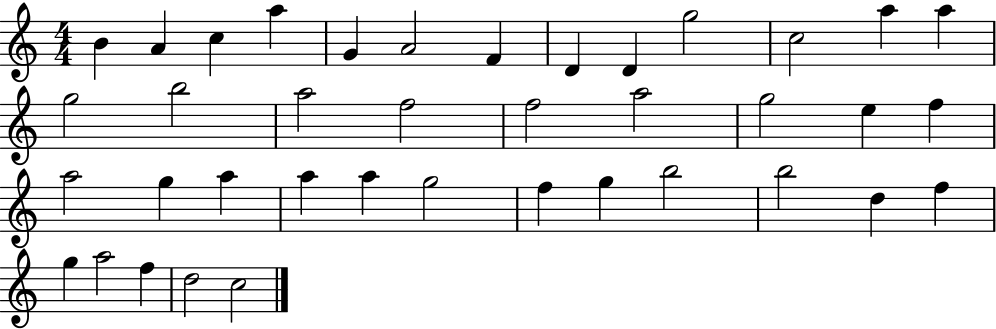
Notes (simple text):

B4/q A4/q C5/q A5/q G4/q A4/h F4/q D4/q D4/q G5/h C5/h A5/q A5/q G5/h B5/h A5/h F5/h F5/h A5/h G5/h E5/q F5/q A5/h G5/q A5/q A5/q A5/q G5/h F5/q G5/q B5/h B5/h D5/q F5/q G5/q A5/h F5/q D5/h C5/h